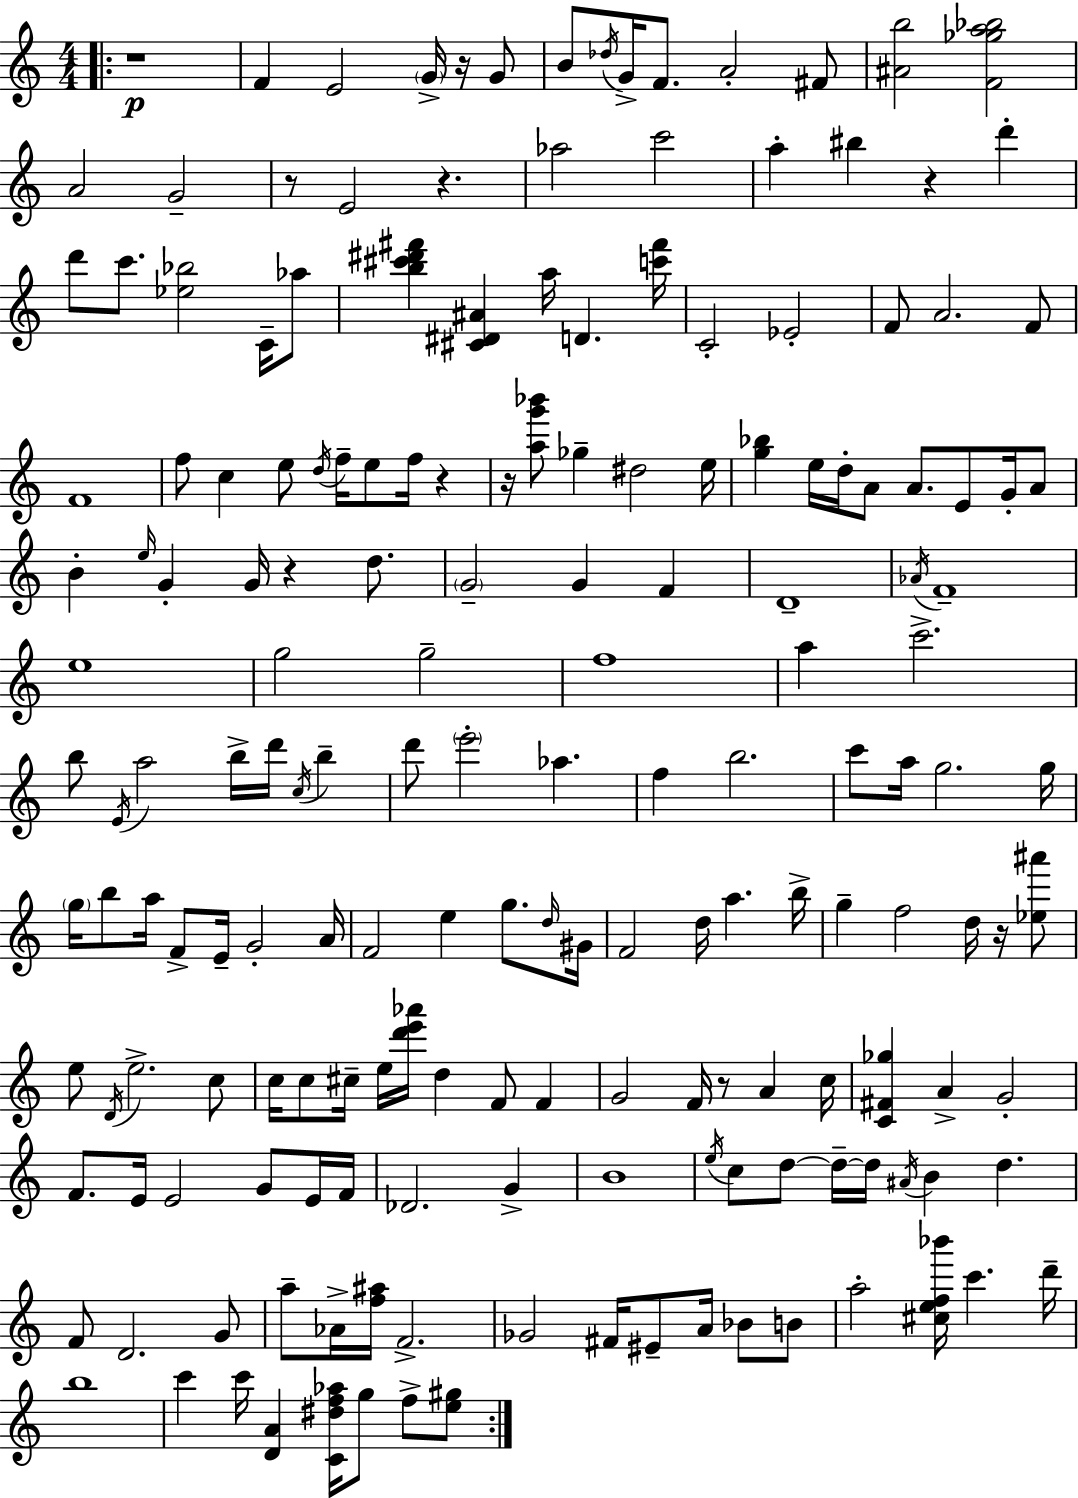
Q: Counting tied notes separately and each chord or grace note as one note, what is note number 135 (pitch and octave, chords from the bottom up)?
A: G4